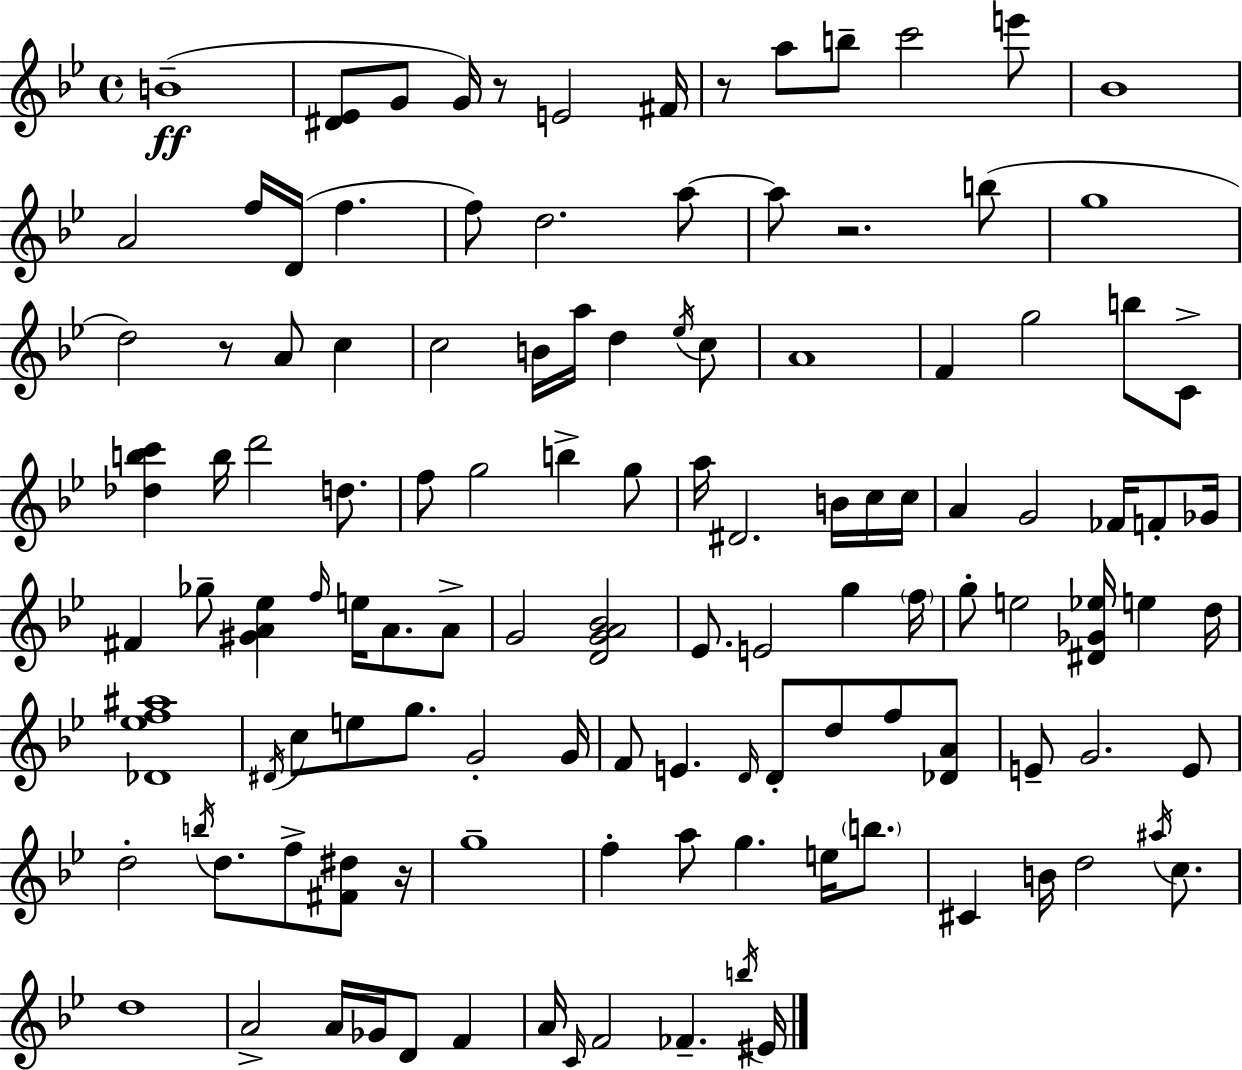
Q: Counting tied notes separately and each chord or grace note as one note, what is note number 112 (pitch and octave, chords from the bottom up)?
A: C4